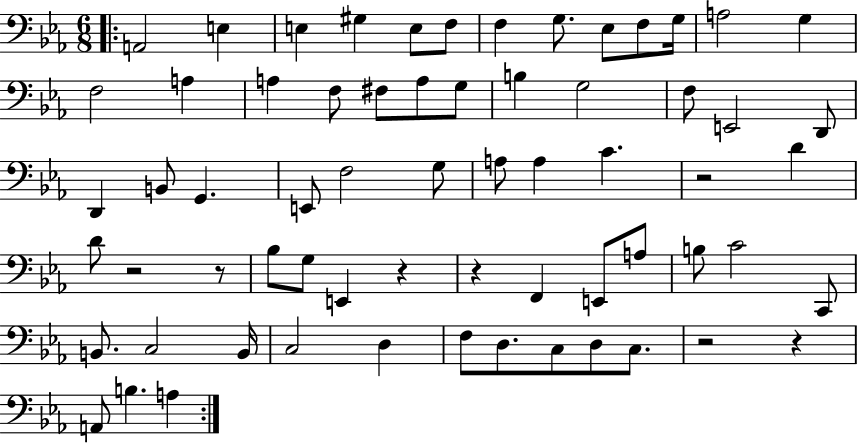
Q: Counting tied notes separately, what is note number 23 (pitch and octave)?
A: F3